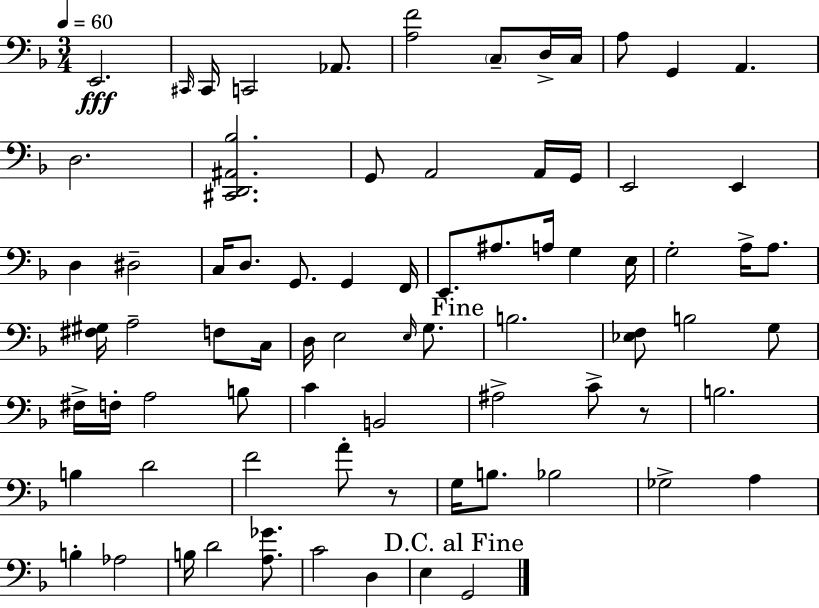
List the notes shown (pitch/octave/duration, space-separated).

E2/h. {C#2/s} C#2/s C2/h Ab2/e. [A3,F4]/h C3/e D3/s C3/s A3/e G2/q A2/q. D3/h. [C#2,D2,A#2,Bb3]/h. G2/e A2/h A2/s G2/s E2/h E2/q D3/q D#3/h C3/s D3/e. G2/e. G2/q F2/s E2/e. A#3/e. A3/s G3/q E3/s G3/h A3/s A3/e. [F#3,G#3]/s A3/h F3/e C3/s D3/s E3/h {E3/s} G3/e. B3/h. [Eb3,F3]/e B3/h G3/e F#3/s F3/s A3/h B3/e C4/q B2/h A#3/h C4/e R/e B3/h. B3/q D4/h F4/h A4/e R/e G3/s B3/e. Bb3/h Gb3/h A3/q B3/q Ab3/h B3/s D4/h [A3,Gb4]/e. C4/h D3/q E3/q G2/h